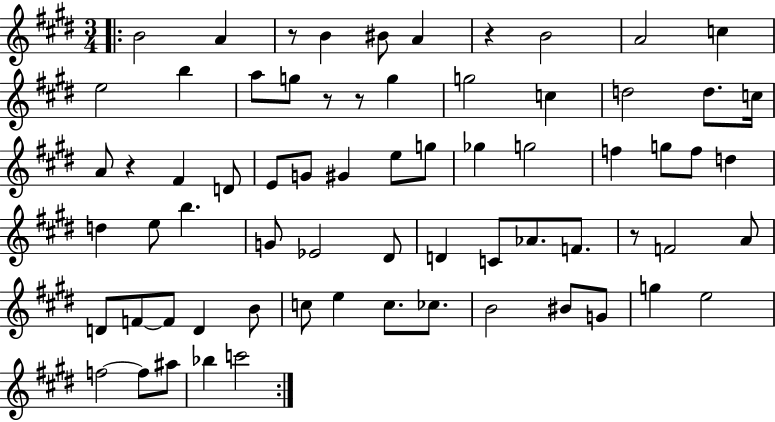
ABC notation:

X:1
T:
M:3/4
L:1/8
K:E
|: B4 A2 | z B2 ^B A2 | z2 B4 | A4 =c2 |
e4 b2 | a =g z z =g2 | =g4 =c2 | =d4 =d3/2 =c/2 |
A z2 F2 =D | E =G ^G2 e =g | _g2 =g4 | =f2 =g =f =d2 |
=d2 e b3 | =G _E4 D | =D2 =C _A3/2 =F3/2 | z =F4 A |
=D =F- =F =D2 B | =c e2 =c3/2 _c3/2 | B4 ^B =G | =g2 e4 |
=f4- =f ^a | _b2 =c'4 :|